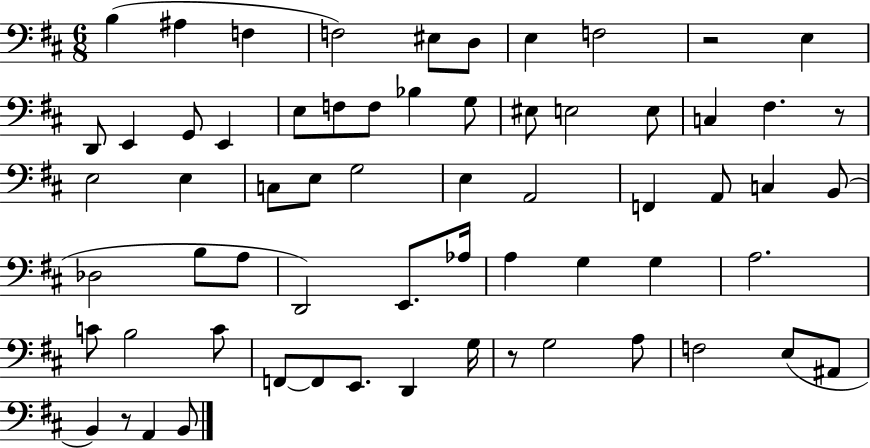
B3/q A#3/q F3/q F3/h E#3/e D3/e E3/q F3/h R/h E3/q D2/e E2/q G2/e E2/q E3/e F3/e F3/e Bb3/q G3/e E#3/e E3/h E3/e C3/q F#3/q. R/e E3/h E3/q C3/e E3/e G3/h E3/q A2/h F2/q A2/e C3/q B2/e Db3/h B3/e A3/e D2/h E2/e. Ab3/s A3/q G3/q G3/q A3/h. C4/e B3/h C4/e F2/e F2/e E2/e. D2/q G3/s R/e G3/h A3/e F3/h E3/e A#2/e B2/q R/e A2/q B2/e